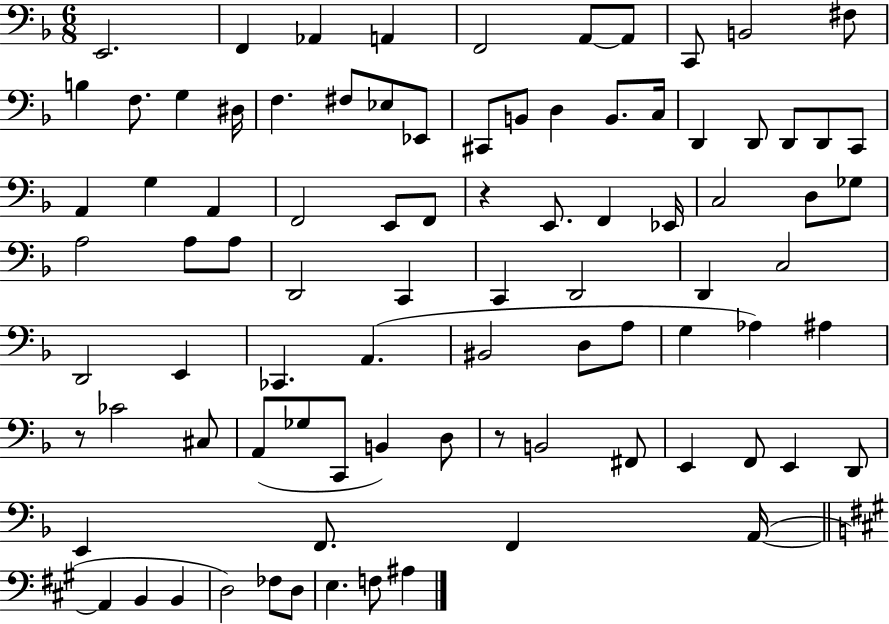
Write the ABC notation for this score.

X:1
T:
M:6/8
L:1/8
K:F clef=bass
E,,6 | F,,2 _A,,2 =A,,2 | F,,4 A,,- A,, | C,, =B,,4 ^F, |
=B,2 F,3/2 G,2 ^D,/2 | F,3 ^F, _E, _E,, | ^C,, =B,, D,2 =B,,3/2 =C,/2 | D,,2 D,, D,, D,, C,, |
A,,2 G,2 A,,2 | F,,4 E,, F,, | z2 E,,3/2 F,,2 _E,,/2 | C,4 D, _G, |
A,4 A, A, | D,,4 C,,2 | C,,2 D,,4 | D,,2 C,4 |
D,,4 E,,2 | _C,,3 (A,,3 | ^B,,4 D, A, | G,2 _A,2) ^A,2 |
z _C4 ^C, | (A,, _G, C,, =B,,2) D, | z =B,,4 ^F,, | E,,2 F,, E,,2 D,, |
E,,2 F,,3/2 F,,2 (A,,/2- ||
K:A clef=bass
A,,2 B,,2 B,,2 | D,4) _F, D, | E,3 =F, ^A,2 |]